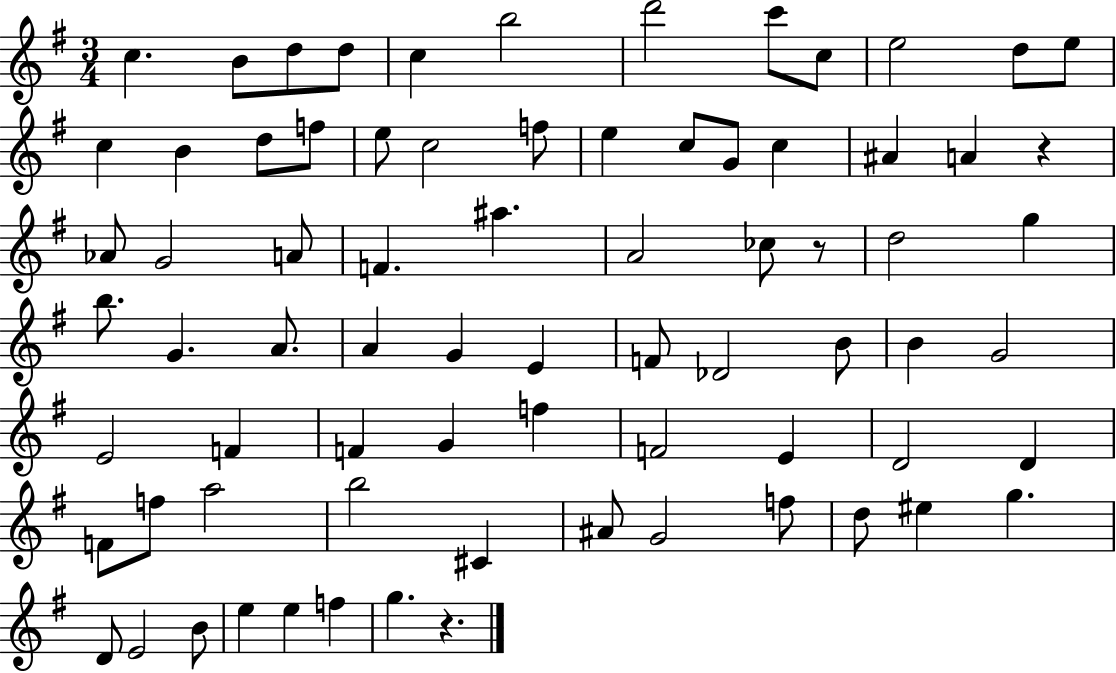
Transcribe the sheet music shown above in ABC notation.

X:1
T:
M:3/4
L:1/8
K:G
c3 B d d | c2 b4 | d'4 c' c | e4 d e |
c2 B2 d =f | e c4 =f | e2 c G c2 | ^A2 =A2 z2 |
_A G4 =A | =F3 ^a3 | A4 _c z | d4 g2 |
b3/2 G3 A3/2 | A2 G2 E2 | =F _D4 B | B2 G4 |
E4 =F2 | =F2 G2 =f2 | =F4 E2 | D4 D2 |
=F =f a4 | b4 ^C2 | ^A G4 =f | d ^e2 g3 |
D E4 B | e2 e2 =f2 | g3 z3 |]